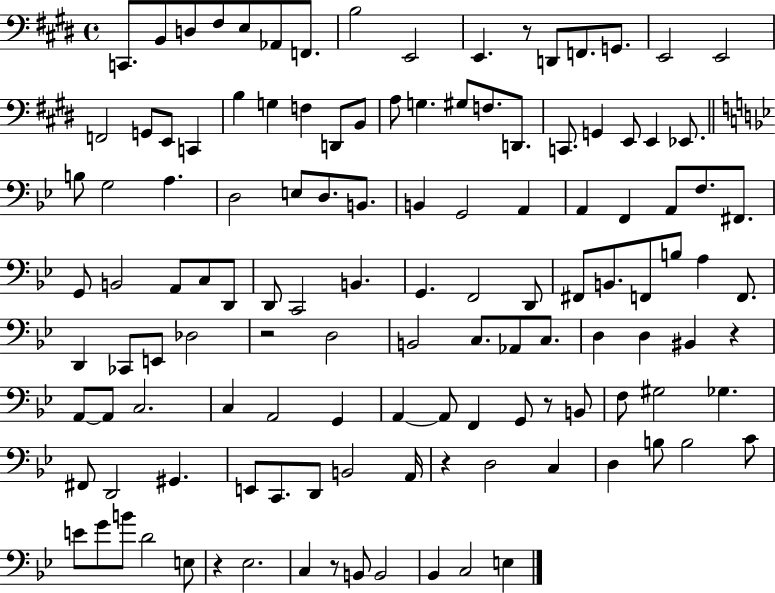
C2/e. B2/e D3/e F#3/e E3/e Ab2/e F2/e. B3/h E2/h E2/q. R/e D2/e F2/e. G2/e. E2/h E2/h F2/h G2/e E2/e C2/q B3/q G3/q F3/q D2/e B2/e A3/e G3/q. G#3/e F3/e. D2/e. C2/e. G2/q E2/e E2/q Eb2/e. B3/e G3/h A3/q. D3/h E3/e D3/e. B2/e. B2/q G2/h A2/q A2/q F2/q A2/e F3/e. F#2/e. G2/e B2/h A2/e C3/e D2/e D2/e C2/h B2/q. G2/q. F2/h D2/e F#2/e B2/e. F2/e B3/e A3/q F2/e. D2/q Cb2/e E2/e Db3/h R/h D3/h B2/h C3/e. Ab2/e C3/e. D3/q D3/q B#2/q R/q A2/e A2/e C3/h. C3/q A2/h G2/q A2/q A2/e F2/q G2/e R/e B2/e F3/e G#3/h Gb3/q. F#2/e D2/h G#2/q. E2/e C2/e. D2/e B2/h A2/s R/q D3/h C3/q D3/q B3/e B3/h C4/e E4/e G4/e B4/e D4/h E3/e R/q Eb3/h. C3/q R/e B2/e B2/h Bb2/q C3/h E3/q